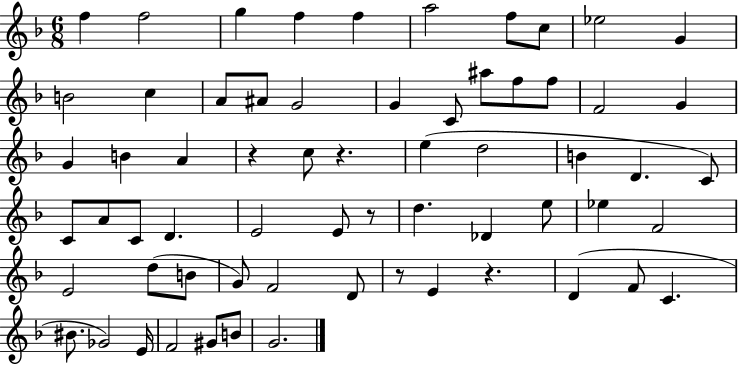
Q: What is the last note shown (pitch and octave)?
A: G4